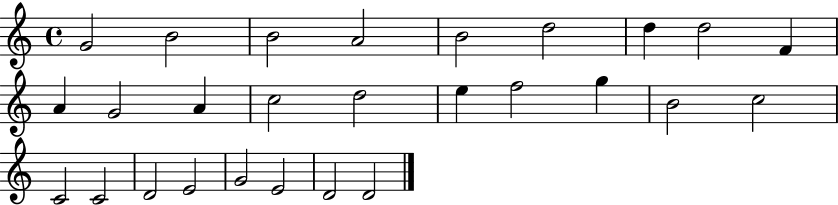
X:1
T:
M:C
L:1/8
K:C
G4 B4 | B4 A4 | B4 d4 | d2 d4 F2 |
A2 G4 A2 | c4 d4 | e2 f4 g2 | B4 c4 |
C4 C4 | D4 E4 | G4 E4 | D4 D4 |]